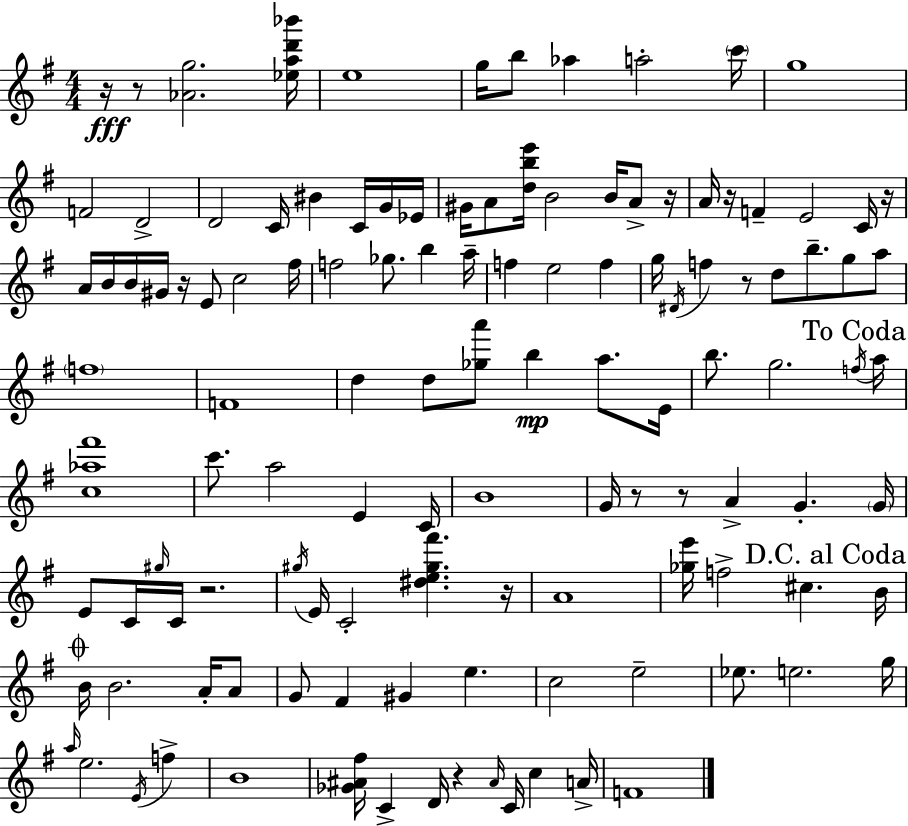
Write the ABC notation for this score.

X:1
T:
M:4/4
L:1/8
K:Em
!fff!z/2 z [_Ag]6 [_e=ad'_b']/2 | e8 | g/2 b _a2 .=a4 c'/2 | g8 |
=F4 !accent!D4 | D4 C/2 ^B2 C/2 G/2 _E/2 | ^G/2 A [dbe']/2 B4 B/2 !accent!A z/2 | A/2 z/2 !tenuto!=F2 E4 C/2 z/2 |
A/2 B/2 B/2 ^G/2 z/2 E c4 f/2 | =f4 _g3/2 b2 !tenuto!a/2 | =f2 e4 =f2 | g/2 {/^D/2} =f2 z =d !tenuto!b3/2 g a |
=f8 | =F8 | d2 d [_ga'] !mp!b2 a3/2 E/2 | b3/2 g6 {/=f/2} a/2 "^To Coda"|
[c_af']8 | c'3/2 a4 E2 C/2 | B8 | G/2 z z !accent!A2 .G3 G/2 |
E C/2 {^g/2} C/2 z6 | {/^g/2} E/2 .C4 [^de^gf']3 z/2 | A8 | [_ge']/2 !accent!=f4 ^c3 B/2 "^D.C. al Coda"|
!coda!B/2 B6 .A/2 A | G F2 ^G2 e3 | c4 !tenuto!e4 | _e3/2 =e6 g/2 |
{a/2} e6 {/E/2} !accent!=f2 | B8 | [_G^Af]/2 !accent!C2 D/2 z2 {^A/2} C/2 c2 !accent!=A/2 | =F8 |]